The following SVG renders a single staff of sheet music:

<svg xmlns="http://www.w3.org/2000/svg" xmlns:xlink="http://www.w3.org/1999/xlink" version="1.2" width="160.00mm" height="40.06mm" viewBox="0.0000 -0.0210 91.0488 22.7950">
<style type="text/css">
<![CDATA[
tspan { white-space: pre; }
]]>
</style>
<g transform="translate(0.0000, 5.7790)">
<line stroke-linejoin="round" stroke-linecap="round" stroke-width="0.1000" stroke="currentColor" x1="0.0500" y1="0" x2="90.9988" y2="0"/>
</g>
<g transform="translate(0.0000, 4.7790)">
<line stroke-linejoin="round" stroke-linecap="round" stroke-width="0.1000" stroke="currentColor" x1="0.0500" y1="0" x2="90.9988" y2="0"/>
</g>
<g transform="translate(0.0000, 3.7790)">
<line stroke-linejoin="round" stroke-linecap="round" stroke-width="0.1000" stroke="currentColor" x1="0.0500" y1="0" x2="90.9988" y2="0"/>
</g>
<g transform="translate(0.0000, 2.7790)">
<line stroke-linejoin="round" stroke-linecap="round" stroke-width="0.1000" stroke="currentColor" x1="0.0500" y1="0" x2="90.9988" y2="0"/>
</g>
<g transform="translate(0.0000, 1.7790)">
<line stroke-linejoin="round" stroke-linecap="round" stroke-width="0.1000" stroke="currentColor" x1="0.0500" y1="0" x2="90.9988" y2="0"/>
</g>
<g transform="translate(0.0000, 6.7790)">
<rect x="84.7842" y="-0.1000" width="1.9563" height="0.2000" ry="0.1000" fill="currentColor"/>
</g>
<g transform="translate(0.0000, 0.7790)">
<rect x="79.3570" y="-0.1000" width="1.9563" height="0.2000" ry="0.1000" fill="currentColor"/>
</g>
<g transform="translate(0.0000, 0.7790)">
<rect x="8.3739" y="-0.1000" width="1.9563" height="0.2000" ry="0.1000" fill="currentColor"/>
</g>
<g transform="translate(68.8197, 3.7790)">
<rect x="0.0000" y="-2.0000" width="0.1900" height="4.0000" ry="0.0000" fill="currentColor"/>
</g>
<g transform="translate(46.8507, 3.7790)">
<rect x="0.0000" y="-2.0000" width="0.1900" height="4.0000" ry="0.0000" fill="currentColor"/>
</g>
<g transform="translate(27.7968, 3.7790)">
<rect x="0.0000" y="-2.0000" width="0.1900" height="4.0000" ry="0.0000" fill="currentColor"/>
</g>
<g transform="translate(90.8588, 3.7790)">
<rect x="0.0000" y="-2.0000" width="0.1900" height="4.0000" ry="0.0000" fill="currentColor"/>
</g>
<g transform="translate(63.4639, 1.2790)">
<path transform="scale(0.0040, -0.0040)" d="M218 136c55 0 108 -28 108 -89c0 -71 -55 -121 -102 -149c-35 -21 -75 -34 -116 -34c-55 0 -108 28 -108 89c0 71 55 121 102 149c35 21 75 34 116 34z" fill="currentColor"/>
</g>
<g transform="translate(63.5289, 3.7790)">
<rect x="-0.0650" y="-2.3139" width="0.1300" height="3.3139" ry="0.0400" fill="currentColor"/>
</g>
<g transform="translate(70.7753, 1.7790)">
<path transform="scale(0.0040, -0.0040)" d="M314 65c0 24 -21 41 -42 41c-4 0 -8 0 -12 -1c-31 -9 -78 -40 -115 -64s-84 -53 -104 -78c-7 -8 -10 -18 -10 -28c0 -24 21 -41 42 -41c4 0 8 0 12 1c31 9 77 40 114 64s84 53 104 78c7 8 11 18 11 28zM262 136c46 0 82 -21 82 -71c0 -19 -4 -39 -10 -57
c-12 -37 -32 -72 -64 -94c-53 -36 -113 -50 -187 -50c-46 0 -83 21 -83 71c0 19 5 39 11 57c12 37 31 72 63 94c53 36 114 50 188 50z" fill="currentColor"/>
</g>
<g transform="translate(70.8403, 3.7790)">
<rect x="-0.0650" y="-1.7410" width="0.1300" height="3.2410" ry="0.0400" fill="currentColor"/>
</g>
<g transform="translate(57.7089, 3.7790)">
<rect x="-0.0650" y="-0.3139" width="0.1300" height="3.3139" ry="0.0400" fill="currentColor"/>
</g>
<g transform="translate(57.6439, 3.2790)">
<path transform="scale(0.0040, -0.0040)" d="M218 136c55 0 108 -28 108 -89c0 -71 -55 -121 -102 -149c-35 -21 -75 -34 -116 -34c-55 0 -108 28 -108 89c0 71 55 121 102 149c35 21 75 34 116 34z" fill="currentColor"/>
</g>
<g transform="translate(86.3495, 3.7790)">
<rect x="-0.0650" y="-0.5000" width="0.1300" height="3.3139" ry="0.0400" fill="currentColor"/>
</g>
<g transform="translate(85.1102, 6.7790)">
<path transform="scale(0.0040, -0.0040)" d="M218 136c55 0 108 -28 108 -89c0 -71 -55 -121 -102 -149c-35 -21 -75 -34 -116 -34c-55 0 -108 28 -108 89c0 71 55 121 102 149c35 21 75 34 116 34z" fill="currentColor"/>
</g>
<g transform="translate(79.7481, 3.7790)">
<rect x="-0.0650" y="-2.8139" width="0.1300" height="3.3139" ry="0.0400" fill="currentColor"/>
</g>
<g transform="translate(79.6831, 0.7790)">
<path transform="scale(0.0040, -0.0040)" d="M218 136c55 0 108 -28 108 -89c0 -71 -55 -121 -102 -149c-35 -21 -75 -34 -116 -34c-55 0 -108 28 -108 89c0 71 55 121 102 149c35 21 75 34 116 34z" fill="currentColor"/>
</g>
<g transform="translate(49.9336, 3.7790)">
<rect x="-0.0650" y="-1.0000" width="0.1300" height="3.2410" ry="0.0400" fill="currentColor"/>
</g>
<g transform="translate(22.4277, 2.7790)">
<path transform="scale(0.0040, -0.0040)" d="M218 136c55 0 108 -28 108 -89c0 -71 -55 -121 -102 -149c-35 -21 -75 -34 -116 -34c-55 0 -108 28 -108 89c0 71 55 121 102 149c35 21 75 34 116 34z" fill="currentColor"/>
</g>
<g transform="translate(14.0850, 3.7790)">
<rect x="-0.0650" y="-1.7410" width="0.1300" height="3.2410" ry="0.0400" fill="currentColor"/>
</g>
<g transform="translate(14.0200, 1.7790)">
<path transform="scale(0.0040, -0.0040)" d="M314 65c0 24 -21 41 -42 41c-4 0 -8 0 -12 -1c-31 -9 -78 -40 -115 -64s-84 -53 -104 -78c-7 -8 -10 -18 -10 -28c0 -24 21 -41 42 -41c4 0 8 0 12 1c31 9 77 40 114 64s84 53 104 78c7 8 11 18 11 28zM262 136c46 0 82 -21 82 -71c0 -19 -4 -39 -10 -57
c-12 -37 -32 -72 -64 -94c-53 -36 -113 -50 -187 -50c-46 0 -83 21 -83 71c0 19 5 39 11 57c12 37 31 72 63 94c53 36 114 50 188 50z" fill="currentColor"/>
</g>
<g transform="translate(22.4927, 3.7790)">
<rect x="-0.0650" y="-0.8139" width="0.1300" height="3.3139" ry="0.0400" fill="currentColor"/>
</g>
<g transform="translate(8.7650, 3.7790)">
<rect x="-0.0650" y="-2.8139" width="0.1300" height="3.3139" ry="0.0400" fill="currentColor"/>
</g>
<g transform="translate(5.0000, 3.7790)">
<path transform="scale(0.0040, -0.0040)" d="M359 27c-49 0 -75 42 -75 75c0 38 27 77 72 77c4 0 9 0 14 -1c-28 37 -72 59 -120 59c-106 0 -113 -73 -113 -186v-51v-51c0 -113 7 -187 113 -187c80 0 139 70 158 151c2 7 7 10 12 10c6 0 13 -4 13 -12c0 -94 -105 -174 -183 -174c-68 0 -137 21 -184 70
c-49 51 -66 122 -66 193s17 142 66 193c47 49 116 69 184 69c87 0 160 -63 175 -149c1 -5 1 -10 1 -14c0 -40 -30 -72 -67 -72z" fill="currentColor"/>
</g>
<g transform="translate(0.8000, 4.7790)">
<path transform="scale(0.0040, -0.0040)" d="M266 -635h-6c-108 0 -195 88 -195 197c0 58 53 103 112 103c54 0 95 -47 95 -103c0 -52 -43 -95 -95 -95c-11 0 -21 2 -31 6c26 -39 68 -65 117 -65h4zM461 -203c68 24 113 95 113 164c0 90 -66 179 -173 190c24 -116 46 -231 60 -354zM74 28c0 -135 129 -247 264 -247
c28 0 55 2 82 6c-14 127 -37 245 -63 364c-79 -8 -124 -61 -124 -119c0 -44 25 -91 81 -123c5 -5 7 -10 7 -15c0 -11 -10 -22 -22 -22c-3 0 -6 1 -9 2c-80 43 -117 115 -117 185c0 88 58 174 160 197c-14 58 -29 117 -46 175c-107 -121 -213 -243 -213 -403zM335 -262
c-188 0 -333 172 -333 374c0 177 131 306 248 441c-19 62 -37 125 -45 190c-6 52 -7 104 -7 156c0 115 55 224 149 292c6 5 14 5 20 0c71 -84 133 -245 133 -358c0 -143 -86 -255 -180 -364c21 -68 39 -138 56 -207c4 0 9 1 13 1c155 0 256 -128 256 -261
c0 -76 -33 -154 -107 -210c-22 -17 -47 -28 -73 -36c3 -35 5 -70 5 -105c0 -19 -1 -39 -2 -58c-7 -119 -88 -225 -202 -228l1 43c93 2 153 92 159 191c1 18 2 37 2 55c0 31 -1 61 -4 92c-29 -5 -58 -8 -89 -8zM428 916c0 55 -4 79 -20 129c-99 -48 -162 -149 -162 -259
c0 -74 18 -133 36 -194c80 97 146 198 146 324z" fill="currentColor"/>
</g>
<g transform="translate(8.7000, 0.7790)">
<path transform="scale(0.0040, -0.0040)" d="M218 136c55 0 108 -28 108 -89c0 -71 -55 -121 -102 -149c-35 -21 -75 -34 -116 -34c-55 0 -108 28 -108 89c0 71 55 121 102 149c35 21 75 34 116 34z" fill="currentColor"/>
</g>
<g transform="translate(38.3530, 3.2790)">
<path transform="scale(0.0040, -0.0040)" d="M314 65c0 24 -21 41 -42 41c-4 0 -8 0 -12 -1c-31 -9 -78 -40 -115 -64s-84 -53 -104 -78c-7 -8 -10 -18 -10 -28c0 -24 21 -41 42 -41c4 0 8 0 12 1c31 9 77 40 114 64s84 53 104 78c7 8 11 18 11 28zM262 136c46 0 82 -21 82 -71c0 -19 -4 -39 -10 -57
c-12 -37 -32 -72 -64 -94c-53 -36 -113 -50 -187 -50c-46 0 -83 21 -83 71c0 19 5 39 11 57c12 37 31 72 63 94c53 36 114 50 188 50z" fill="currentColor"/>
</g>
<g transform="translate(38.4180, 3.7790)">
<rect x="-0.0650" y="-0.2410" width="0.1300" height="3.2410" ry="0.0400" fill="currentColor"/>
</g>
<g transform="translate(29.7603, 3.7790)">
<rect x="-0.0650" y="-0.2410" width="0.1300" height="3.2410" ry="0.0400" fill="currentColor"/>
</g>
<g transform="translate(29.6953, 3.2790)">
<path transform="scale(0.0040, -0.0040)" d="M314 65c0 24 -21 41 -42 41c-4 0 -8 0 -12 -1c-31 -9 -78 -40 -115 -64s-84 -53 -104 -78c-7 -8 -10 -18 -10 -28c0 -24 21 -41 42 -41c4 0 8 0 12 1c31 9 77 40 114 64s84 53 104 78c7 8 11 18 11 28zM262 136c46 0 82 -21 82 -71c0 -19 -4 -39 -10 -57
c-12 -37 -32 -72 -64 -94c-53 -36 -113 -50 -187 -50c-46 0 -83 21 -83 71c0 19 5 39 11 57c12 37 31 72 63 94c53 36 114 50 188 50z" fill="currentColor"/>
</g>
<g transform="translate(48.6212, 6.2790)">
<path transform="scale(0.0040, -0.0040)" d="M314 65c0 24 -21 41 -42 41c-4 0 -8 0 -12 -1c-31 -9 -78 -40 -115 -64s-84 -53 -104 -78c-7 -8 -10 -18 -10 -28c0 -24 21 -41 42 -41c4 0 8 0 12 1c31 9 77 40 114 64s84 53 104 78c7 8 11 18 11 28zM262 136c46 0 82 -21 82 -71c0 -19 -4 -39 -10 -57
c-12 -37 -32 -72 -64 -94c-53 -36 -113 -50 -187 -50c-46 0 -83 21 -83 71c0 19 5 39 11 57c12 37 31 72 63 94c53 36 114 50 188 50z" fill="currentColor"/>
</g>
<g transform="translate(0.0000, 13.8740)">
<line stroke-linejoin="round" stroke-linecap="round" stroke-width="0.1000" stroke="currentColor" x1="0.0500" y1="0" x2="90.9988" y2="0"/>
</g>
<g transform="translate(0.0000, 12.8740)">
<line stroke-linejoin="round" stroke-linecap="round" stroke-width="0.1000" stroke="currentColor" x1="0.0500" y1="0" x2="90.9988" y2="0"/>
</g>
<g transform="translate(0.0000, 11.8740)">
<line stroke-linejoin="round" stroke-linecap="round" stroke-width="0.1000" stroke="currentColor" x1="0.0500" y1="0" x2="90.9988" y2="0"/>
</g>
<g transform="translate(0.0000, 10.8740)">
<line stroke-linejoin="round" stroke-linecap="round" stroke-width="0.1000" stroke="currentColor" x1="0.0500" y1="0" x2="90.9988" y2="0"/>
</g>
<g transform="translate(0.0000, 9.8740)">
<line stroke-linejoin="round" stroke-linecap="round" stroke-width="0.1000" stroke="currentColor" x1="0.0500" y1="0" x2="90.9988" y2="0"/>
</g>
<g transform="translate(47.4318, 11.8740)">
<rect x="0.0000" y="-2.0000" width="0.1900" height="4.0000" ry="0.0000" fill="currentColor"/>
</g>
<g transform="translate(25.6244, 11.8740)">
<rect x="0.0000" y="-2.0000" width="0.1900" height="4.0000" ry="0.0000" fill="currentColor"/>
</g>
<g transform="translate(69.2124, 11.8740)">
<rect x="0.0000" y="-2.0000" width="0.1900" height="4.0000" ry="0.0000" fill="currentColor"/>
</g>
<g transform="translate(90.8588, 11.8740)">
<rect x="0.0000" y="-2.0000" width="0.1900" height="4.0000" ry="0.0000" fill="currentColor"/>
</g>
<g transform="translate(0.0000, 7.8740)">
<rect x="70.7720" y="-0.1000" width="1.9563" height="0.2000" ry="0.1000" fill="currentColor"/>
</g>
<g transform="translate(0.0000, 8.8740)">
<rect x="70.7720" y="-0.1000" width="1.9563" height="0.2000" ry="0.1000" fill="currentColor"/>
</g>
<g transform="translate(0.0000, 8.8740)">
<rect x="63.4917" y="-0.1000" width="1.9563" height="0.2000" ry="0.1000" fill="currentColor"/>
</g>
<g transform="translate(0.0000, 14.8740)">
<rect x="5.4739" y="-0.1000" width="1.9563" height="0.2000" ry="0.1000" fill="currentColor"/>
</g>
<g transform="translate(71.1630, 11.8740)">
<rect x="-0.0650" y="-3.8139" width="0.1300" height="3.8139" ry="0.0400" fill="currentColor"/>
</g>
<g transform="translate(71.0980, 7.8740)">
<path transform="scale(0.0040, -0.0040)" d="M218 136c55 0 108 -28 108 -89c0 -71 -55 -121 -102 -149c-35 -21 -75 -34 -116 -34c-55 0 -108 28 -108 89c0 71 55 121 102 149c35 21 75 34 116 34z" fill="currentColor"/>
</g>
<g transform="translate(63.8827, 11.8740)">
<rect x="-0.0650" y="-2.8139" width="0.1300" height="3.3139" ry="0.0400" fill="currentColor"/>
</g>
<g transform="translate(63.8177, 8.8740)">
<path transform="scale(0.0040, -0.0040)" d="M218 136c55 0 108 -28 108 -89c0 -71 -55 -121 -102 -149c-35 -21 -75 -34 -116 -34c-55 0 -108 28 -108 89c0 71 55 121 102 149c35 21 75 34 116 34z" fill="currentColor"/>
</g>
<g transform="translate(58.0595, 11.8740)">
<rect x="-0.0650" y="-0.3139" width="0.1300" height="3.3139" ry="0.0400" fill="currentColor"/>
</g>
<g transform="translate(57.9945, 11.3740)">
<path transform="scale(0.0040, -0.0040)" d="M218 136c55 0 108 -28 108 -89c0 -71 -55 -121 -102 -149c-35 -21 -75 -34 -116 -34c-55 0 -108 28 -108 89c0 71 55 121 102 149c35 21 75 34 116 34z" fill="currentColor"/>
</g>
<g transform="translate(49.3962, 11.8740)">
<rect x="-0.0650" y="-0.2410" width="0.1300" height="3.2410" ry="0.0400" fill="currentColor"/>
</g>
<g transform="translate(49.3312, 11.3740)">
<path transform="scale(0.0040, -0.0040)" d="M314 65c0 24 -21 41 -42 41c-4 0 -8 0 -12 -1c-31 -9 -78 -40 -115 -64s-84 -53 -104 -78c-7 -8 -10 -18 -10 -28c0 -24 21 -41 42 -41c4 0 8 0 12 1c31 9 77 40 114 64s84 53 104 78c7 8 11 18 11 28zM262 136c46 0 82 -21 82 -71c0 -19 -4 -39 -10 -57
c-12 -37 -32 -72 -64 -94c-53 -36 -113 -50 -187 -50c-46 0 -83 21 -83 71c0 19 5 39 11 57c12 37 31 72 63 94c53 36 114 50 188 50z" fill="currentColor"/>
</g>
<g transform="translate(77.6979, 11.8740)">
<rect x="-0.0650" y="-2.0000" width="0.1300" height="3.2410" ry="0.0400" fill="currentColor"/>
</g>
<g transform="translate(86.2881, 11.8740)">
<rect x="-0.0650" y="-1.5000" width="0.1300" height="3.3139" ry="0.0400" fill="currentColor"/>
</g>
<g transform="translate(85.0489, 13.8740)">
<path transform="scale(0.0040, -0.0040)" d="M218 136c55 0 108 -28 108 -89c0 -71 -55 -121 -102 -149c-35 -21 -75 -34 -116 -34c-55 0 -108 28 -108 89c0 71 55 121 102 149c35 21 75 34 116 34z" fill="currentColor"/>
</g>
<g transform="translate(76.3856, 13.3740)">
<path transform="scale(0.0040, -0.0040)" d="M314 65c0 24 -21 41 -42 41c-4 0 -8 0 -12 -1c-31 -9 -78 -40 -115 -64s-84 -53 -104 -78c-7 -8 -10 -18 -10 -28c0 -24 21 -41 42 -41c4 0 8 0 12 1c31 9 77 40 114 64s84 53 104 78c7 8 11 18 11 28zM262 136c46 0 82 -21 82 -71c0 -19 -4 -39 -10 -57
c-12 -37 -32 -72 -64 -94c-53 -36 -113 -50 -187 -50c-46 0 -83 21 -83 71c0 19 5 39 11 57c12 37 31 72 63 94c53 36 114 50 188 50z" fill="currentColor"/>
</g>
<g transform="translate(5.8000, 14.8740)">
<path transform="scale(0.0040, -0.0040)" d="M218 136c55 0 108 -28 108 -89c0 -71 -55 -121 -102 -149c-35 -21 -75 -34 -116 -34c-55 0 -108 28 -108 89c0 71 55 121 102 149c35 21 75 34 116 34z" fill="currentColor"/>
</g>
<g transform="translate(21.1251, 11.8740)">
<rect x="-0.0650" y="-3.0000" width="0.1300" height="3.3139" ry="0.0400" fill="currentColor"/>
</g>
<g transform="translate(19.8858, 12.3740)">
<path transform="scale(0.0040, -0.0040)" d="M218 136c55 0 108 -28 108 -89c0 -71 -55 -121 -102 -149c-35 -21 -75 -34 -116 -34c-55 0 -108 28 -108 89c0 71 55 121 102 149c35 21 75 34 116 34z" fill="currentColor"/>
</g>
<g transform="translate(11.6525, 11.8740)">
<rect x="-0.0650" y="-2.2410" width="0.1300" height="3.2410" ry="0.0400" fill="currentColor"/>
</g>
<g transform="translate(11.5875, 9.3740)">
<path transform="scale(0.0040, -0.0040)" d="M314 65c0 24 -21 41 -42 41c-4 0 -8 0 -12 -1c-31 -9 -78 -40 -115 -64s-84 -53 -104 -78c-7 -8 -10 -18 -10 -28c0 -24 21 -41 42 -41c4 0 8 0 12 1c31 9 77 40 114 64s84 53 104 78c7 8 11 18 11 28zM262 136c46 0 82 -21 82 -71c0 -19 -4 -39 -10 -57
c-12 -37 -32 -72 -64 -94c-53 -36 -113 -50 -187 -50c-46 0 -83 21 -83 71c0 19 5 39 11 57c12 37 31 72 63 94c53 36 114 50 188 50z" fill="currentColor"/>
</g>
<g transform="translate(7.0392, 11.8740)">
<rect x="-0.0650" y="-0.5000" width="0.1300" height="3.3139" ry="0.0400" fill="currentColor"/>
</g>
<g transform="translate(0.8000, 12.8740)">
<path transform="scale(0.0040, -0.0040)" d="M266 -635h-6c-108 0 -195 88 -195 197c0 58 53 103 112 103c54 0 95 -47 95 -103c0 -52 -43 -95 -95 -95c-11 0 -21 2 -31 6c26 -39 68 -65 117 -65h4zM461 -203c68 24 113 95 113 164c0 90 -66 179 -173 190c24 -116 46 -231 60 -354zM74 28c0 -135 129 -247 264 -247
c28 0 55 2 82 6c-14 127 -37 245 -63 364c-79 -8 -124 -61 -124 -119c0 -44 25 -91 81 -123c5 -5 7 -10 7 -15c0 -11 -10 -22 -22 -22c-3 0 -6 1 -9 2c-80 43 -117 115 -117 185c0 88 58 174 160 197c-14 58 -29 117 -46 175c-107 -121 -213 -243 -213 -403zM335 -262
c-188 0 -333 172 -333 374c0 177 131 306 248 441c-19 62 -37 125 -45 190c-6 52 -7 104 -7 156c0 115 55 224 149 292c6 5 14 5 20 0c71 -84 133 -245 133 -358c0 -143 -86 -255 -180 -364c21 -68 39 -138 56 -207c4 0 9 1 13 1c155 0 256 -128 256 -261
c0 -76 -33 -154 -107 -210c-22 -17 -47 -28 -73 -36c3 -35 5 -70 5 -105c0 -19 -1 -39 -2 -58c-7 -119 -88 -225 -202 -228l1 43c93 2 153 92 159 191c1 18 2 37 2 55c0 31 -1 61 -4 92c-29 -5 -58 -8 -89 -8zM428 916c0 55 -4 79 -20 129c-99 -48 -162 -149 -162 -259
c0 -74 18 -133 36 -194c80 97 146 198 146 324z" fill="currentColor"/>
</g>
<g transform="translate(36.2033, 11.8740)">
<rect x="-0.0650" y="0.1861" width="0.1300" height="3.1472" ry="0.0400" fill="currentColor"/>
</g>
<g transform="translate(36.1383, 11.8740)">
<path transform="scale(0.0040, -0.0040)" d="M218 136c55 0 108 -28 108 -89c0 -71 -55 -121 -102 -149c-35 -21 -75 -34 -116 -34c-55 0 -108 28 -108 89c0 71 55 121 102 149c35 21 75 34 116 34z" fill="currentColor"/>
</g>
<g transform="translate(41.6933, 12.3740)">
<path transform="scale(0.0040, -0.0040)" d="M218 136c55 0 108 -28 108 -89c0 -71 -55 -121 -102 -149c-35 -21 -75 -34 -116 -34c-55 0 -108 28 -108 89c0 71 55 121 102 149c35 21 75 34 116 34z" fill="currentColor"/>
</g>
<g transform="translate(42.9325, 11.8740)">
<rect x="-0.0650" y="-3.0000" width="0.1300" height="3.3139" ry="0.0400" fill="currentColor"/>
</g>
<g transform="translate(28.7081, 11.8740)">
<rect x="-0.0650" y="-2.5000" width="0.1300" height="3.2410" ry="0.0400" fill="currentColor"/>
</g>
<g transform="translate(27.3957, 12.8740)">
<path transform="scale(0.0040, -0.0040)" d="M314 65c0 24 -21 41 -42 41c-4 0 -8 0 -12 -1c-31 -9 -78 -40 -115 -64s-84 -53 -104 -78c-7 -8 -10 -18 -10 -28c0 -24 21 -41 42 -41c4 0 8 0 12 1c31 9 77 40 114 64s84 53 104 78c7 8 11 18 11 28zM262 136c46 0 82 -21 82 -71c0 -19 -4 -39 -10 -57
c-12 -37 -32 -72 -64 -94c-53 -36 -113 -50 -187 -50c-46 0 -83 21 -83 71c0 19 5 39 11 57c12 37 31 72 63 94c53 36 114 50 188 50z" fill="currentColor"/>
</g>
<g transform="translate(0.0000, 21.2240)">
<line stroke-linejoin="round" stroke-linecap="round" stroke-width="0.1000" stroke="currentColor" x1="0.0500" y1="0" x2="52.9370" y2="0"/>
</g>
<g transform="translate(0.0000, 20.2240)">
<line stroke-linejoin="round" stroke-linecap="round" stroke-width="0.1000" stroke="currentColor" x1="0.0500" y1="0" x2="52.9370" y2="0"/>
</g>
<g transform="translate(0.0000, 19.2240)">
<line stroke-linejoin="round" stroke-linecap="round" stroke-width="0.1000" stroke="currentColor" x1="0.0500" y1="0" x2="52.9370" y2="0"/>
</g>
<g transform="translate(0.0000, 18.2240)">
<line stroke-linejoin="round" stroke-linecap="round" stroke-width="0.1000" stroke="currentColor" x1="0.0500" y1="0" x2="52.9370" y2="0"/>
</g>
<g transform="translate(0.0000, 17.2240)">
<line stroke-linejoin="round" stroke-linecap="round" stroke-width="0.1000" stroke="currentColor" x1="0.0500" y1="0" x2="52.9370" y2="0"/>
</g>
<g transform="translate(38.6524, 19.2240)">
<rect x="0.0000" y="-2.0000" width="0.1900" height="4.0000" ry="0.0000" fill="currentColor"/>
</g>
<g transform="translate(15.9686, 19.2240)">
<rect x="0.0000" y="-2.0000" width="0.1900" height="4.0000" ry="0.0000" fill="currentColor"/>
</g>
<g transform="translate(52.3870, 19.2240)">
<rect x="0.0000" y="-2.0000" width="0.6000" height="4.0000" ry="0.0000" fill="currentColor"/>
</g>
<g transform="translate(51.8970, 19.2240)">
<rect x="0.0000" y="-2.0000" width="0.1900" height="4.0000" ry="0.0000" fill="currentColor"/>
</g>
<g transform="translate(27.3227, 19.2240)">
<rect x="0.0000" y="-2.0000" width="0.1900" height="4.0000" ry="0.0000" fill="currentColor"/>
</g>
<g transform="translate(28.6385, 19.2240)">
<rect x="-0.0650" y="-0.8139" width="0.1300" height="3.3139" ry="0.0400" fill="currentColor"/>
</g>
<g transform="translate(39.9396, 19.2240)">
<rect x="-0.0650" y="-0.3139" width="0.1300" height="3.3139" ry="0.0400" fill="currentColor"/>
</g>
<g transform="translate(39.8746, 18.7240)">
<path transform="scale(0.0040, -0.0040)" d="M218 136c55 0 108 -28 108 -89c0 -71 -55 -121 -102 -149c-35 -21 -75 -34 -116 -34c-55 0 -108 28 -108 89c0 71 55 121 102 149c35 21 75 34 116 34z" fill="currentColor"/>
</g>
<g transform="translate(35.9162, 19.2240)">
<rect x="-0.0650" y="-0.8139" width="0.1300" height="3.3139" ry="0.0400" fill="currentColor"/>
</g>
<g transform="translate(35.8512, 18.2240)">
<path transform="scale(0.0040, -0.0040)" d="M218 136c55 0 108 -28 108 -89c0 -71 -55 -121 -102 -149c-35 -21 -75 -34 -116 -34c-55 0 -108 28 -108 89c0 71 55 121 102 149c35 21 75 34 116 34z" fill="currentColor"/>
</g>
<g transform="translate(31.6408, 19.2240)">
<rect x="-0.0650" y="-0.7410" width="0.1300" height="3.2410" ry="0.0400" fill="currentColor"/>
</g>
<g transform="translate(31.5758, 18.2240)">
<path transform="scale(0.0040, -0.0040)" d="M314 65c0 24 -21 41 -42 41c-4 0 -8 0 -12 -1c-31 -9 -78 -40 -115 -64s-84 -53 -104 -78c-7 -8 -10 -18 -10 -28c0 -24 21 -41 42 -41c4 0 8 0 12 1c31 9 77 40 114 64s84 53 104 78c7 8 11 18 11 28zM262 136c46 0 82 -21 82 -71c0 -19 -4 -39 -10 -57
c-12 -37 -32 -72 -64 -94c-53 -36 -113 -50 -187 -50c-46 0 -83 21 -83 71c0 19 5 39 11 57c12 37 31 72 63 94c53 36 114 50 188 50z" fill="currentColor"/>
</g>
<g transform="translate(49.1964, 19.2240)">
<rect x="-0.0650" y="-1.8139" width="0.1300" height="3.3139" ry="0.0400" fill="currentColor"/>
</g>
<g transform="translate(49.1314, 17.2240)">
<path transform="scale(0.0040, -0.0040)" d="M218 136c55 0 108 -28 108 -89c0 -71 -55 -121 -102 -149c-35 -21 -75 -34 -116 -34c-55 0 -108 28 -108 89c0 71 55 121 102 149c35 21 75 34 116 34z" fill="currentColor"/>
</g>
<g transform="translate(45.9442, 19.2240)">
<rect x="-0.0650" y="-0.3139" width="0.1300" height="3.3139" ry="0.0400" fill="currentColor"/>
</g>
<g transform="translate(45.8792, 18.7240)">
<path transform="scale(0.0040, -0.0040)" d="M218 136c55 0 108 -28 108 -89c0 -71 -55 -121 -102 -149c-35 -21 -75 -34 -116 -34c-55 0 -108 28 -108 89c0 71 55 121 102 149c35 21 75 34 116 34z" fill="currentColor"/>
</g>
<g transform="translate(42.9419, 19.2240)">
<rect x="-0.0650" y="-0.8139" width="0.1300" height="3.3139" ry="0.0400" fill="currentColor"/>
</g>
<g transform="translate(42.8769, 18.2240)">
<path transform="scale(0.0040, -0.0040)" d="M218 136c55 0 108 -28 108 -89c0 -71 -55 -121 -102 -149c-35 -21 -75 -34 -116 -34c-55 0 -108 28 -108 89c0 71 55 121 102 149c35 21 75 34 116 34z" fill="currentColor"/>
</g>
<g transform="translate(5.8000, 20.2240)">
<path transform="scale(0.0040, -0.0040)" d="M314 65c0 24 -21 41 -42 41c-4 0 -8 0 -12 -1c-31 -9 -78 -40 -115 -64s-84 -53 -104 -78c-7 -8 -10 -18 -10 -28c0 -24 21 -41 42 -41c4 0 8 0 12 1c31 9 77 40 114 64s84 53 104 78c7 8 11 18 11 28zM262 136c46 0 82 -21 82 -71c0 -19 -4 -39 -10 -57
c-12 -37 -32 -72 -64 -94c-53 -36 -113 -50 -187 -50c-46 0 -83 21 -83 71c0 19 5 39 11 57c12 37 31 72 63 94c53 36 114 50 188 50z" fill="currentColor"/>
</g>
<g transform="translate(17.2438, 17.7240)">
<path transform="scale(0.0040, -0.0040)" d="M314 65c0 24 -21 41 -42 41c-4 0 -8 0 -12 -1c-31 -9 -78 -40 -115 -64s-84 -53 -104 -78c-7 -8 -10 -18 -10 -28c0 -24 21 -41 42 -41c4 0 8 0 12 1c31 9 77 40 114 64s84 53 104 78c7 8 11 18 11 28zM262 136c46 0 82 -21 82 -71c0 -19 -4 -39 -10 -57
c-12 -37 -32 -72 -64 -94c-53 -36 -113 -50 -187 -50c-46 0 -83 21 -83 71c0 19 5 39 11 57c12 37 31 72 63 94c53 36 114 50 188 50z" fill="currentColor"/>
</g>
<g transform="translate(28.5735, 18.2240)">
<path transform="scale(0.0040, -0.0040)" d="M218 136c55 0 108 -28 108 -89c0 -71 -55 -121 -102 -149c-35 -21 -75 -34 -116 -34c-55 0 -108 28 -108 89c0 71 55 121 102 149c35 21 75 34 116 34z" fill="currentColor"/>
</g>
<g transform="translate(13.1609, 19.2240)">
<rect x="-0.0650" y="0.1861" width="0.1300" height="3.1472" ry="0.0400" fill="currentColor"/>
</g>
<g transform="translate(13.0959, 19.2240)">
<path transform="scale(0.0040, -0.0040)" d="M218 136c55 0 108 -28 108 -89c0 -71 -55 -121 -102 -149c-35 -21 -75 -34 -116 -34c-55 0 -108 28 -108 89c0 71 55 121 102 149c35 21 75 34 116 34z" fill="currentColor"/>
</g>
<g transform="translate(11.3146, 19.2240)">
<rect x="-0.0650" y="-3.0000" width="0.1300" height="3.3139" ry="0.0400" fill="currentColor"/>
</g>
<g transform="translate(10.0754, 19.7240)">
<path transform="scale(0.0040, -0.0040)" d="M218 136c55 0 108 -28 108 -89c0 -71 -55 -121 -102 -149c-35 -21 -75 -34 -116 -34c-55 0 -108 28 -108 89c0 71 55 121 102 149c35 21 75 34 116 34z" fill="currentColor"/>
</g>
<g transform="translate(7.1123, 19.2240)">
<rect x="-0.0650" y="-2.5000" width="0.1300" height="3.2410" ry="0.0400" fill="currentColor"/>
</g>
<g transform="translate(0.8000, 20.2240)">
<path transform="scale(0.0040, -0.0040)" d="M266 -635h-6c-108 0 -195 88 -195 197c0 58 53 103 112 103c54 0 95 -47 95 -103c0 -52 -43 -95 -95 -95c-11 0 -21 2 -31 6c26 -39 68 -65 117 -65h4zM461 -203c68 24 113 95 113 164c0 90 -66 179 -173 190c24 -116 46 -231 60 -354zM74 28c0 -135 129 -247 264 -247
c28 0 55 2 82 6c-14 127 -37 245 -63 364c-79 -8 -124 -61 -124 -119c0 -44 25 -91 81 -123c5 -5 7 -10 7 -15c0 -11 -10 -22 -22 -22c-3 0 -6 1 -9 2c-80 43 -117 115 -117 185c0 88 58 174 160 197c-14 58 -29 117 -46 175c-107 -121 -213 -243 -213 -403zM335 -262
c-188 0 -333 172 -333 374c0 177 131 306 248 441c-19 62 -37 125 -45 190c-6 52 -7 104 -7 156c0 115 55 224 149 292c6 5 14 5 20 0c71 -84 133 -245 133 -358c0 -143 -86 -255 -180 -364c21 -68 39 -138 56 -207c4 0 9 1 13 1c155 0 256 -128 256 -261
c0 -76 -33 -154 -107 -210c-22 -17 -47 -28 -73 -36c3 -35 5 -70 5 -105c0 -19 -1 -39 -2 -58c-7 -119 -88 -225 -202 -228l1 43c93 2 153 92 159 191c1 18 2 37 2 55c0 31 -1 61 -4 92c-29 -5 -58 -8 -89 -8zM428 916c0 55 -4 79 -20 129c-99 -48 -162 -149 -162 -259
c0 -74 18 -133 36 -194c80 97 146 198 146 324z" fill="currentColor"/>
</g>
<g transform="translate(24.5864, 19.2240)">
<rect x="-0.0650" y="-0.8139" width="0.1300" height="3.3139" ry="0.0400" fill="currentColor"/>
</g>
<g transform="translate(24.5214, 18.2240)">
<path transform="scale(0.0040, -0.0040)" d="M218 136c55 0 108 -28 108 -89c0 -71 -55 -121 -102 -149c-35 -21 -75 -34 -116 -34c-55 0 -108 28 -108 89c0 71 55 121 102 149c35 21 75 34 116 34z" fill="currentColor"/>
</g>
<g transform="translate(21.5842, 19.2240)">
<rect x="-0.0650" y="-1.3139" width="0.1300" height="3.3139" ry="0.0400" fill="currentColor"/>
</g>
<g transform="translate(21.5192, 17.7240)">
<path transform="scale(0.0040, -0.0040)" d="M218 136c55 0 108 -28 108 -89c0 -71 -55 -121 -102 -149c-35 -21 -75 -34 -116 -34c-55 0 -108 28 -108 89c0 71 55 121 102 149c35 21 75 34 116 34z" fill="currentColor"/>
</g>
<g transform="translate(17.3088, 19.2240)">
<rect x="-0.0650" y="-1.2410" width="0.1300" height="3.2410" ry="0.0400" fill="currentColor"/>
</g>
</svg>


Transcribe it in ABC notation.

X:1
T:
M:C
L:1/8
K:C
a2 f4 d2 | c4 c4 | D4 c2 g2 | f4 a2 C2 |
C2 g4 A2 | G4 B2 A2 | c4 c2 a2 | c'2 F4 E2 |
G4 A2 B2 | e4 e2 d2 | d2 d4 d2 | c2 d2 c2 f2 |]